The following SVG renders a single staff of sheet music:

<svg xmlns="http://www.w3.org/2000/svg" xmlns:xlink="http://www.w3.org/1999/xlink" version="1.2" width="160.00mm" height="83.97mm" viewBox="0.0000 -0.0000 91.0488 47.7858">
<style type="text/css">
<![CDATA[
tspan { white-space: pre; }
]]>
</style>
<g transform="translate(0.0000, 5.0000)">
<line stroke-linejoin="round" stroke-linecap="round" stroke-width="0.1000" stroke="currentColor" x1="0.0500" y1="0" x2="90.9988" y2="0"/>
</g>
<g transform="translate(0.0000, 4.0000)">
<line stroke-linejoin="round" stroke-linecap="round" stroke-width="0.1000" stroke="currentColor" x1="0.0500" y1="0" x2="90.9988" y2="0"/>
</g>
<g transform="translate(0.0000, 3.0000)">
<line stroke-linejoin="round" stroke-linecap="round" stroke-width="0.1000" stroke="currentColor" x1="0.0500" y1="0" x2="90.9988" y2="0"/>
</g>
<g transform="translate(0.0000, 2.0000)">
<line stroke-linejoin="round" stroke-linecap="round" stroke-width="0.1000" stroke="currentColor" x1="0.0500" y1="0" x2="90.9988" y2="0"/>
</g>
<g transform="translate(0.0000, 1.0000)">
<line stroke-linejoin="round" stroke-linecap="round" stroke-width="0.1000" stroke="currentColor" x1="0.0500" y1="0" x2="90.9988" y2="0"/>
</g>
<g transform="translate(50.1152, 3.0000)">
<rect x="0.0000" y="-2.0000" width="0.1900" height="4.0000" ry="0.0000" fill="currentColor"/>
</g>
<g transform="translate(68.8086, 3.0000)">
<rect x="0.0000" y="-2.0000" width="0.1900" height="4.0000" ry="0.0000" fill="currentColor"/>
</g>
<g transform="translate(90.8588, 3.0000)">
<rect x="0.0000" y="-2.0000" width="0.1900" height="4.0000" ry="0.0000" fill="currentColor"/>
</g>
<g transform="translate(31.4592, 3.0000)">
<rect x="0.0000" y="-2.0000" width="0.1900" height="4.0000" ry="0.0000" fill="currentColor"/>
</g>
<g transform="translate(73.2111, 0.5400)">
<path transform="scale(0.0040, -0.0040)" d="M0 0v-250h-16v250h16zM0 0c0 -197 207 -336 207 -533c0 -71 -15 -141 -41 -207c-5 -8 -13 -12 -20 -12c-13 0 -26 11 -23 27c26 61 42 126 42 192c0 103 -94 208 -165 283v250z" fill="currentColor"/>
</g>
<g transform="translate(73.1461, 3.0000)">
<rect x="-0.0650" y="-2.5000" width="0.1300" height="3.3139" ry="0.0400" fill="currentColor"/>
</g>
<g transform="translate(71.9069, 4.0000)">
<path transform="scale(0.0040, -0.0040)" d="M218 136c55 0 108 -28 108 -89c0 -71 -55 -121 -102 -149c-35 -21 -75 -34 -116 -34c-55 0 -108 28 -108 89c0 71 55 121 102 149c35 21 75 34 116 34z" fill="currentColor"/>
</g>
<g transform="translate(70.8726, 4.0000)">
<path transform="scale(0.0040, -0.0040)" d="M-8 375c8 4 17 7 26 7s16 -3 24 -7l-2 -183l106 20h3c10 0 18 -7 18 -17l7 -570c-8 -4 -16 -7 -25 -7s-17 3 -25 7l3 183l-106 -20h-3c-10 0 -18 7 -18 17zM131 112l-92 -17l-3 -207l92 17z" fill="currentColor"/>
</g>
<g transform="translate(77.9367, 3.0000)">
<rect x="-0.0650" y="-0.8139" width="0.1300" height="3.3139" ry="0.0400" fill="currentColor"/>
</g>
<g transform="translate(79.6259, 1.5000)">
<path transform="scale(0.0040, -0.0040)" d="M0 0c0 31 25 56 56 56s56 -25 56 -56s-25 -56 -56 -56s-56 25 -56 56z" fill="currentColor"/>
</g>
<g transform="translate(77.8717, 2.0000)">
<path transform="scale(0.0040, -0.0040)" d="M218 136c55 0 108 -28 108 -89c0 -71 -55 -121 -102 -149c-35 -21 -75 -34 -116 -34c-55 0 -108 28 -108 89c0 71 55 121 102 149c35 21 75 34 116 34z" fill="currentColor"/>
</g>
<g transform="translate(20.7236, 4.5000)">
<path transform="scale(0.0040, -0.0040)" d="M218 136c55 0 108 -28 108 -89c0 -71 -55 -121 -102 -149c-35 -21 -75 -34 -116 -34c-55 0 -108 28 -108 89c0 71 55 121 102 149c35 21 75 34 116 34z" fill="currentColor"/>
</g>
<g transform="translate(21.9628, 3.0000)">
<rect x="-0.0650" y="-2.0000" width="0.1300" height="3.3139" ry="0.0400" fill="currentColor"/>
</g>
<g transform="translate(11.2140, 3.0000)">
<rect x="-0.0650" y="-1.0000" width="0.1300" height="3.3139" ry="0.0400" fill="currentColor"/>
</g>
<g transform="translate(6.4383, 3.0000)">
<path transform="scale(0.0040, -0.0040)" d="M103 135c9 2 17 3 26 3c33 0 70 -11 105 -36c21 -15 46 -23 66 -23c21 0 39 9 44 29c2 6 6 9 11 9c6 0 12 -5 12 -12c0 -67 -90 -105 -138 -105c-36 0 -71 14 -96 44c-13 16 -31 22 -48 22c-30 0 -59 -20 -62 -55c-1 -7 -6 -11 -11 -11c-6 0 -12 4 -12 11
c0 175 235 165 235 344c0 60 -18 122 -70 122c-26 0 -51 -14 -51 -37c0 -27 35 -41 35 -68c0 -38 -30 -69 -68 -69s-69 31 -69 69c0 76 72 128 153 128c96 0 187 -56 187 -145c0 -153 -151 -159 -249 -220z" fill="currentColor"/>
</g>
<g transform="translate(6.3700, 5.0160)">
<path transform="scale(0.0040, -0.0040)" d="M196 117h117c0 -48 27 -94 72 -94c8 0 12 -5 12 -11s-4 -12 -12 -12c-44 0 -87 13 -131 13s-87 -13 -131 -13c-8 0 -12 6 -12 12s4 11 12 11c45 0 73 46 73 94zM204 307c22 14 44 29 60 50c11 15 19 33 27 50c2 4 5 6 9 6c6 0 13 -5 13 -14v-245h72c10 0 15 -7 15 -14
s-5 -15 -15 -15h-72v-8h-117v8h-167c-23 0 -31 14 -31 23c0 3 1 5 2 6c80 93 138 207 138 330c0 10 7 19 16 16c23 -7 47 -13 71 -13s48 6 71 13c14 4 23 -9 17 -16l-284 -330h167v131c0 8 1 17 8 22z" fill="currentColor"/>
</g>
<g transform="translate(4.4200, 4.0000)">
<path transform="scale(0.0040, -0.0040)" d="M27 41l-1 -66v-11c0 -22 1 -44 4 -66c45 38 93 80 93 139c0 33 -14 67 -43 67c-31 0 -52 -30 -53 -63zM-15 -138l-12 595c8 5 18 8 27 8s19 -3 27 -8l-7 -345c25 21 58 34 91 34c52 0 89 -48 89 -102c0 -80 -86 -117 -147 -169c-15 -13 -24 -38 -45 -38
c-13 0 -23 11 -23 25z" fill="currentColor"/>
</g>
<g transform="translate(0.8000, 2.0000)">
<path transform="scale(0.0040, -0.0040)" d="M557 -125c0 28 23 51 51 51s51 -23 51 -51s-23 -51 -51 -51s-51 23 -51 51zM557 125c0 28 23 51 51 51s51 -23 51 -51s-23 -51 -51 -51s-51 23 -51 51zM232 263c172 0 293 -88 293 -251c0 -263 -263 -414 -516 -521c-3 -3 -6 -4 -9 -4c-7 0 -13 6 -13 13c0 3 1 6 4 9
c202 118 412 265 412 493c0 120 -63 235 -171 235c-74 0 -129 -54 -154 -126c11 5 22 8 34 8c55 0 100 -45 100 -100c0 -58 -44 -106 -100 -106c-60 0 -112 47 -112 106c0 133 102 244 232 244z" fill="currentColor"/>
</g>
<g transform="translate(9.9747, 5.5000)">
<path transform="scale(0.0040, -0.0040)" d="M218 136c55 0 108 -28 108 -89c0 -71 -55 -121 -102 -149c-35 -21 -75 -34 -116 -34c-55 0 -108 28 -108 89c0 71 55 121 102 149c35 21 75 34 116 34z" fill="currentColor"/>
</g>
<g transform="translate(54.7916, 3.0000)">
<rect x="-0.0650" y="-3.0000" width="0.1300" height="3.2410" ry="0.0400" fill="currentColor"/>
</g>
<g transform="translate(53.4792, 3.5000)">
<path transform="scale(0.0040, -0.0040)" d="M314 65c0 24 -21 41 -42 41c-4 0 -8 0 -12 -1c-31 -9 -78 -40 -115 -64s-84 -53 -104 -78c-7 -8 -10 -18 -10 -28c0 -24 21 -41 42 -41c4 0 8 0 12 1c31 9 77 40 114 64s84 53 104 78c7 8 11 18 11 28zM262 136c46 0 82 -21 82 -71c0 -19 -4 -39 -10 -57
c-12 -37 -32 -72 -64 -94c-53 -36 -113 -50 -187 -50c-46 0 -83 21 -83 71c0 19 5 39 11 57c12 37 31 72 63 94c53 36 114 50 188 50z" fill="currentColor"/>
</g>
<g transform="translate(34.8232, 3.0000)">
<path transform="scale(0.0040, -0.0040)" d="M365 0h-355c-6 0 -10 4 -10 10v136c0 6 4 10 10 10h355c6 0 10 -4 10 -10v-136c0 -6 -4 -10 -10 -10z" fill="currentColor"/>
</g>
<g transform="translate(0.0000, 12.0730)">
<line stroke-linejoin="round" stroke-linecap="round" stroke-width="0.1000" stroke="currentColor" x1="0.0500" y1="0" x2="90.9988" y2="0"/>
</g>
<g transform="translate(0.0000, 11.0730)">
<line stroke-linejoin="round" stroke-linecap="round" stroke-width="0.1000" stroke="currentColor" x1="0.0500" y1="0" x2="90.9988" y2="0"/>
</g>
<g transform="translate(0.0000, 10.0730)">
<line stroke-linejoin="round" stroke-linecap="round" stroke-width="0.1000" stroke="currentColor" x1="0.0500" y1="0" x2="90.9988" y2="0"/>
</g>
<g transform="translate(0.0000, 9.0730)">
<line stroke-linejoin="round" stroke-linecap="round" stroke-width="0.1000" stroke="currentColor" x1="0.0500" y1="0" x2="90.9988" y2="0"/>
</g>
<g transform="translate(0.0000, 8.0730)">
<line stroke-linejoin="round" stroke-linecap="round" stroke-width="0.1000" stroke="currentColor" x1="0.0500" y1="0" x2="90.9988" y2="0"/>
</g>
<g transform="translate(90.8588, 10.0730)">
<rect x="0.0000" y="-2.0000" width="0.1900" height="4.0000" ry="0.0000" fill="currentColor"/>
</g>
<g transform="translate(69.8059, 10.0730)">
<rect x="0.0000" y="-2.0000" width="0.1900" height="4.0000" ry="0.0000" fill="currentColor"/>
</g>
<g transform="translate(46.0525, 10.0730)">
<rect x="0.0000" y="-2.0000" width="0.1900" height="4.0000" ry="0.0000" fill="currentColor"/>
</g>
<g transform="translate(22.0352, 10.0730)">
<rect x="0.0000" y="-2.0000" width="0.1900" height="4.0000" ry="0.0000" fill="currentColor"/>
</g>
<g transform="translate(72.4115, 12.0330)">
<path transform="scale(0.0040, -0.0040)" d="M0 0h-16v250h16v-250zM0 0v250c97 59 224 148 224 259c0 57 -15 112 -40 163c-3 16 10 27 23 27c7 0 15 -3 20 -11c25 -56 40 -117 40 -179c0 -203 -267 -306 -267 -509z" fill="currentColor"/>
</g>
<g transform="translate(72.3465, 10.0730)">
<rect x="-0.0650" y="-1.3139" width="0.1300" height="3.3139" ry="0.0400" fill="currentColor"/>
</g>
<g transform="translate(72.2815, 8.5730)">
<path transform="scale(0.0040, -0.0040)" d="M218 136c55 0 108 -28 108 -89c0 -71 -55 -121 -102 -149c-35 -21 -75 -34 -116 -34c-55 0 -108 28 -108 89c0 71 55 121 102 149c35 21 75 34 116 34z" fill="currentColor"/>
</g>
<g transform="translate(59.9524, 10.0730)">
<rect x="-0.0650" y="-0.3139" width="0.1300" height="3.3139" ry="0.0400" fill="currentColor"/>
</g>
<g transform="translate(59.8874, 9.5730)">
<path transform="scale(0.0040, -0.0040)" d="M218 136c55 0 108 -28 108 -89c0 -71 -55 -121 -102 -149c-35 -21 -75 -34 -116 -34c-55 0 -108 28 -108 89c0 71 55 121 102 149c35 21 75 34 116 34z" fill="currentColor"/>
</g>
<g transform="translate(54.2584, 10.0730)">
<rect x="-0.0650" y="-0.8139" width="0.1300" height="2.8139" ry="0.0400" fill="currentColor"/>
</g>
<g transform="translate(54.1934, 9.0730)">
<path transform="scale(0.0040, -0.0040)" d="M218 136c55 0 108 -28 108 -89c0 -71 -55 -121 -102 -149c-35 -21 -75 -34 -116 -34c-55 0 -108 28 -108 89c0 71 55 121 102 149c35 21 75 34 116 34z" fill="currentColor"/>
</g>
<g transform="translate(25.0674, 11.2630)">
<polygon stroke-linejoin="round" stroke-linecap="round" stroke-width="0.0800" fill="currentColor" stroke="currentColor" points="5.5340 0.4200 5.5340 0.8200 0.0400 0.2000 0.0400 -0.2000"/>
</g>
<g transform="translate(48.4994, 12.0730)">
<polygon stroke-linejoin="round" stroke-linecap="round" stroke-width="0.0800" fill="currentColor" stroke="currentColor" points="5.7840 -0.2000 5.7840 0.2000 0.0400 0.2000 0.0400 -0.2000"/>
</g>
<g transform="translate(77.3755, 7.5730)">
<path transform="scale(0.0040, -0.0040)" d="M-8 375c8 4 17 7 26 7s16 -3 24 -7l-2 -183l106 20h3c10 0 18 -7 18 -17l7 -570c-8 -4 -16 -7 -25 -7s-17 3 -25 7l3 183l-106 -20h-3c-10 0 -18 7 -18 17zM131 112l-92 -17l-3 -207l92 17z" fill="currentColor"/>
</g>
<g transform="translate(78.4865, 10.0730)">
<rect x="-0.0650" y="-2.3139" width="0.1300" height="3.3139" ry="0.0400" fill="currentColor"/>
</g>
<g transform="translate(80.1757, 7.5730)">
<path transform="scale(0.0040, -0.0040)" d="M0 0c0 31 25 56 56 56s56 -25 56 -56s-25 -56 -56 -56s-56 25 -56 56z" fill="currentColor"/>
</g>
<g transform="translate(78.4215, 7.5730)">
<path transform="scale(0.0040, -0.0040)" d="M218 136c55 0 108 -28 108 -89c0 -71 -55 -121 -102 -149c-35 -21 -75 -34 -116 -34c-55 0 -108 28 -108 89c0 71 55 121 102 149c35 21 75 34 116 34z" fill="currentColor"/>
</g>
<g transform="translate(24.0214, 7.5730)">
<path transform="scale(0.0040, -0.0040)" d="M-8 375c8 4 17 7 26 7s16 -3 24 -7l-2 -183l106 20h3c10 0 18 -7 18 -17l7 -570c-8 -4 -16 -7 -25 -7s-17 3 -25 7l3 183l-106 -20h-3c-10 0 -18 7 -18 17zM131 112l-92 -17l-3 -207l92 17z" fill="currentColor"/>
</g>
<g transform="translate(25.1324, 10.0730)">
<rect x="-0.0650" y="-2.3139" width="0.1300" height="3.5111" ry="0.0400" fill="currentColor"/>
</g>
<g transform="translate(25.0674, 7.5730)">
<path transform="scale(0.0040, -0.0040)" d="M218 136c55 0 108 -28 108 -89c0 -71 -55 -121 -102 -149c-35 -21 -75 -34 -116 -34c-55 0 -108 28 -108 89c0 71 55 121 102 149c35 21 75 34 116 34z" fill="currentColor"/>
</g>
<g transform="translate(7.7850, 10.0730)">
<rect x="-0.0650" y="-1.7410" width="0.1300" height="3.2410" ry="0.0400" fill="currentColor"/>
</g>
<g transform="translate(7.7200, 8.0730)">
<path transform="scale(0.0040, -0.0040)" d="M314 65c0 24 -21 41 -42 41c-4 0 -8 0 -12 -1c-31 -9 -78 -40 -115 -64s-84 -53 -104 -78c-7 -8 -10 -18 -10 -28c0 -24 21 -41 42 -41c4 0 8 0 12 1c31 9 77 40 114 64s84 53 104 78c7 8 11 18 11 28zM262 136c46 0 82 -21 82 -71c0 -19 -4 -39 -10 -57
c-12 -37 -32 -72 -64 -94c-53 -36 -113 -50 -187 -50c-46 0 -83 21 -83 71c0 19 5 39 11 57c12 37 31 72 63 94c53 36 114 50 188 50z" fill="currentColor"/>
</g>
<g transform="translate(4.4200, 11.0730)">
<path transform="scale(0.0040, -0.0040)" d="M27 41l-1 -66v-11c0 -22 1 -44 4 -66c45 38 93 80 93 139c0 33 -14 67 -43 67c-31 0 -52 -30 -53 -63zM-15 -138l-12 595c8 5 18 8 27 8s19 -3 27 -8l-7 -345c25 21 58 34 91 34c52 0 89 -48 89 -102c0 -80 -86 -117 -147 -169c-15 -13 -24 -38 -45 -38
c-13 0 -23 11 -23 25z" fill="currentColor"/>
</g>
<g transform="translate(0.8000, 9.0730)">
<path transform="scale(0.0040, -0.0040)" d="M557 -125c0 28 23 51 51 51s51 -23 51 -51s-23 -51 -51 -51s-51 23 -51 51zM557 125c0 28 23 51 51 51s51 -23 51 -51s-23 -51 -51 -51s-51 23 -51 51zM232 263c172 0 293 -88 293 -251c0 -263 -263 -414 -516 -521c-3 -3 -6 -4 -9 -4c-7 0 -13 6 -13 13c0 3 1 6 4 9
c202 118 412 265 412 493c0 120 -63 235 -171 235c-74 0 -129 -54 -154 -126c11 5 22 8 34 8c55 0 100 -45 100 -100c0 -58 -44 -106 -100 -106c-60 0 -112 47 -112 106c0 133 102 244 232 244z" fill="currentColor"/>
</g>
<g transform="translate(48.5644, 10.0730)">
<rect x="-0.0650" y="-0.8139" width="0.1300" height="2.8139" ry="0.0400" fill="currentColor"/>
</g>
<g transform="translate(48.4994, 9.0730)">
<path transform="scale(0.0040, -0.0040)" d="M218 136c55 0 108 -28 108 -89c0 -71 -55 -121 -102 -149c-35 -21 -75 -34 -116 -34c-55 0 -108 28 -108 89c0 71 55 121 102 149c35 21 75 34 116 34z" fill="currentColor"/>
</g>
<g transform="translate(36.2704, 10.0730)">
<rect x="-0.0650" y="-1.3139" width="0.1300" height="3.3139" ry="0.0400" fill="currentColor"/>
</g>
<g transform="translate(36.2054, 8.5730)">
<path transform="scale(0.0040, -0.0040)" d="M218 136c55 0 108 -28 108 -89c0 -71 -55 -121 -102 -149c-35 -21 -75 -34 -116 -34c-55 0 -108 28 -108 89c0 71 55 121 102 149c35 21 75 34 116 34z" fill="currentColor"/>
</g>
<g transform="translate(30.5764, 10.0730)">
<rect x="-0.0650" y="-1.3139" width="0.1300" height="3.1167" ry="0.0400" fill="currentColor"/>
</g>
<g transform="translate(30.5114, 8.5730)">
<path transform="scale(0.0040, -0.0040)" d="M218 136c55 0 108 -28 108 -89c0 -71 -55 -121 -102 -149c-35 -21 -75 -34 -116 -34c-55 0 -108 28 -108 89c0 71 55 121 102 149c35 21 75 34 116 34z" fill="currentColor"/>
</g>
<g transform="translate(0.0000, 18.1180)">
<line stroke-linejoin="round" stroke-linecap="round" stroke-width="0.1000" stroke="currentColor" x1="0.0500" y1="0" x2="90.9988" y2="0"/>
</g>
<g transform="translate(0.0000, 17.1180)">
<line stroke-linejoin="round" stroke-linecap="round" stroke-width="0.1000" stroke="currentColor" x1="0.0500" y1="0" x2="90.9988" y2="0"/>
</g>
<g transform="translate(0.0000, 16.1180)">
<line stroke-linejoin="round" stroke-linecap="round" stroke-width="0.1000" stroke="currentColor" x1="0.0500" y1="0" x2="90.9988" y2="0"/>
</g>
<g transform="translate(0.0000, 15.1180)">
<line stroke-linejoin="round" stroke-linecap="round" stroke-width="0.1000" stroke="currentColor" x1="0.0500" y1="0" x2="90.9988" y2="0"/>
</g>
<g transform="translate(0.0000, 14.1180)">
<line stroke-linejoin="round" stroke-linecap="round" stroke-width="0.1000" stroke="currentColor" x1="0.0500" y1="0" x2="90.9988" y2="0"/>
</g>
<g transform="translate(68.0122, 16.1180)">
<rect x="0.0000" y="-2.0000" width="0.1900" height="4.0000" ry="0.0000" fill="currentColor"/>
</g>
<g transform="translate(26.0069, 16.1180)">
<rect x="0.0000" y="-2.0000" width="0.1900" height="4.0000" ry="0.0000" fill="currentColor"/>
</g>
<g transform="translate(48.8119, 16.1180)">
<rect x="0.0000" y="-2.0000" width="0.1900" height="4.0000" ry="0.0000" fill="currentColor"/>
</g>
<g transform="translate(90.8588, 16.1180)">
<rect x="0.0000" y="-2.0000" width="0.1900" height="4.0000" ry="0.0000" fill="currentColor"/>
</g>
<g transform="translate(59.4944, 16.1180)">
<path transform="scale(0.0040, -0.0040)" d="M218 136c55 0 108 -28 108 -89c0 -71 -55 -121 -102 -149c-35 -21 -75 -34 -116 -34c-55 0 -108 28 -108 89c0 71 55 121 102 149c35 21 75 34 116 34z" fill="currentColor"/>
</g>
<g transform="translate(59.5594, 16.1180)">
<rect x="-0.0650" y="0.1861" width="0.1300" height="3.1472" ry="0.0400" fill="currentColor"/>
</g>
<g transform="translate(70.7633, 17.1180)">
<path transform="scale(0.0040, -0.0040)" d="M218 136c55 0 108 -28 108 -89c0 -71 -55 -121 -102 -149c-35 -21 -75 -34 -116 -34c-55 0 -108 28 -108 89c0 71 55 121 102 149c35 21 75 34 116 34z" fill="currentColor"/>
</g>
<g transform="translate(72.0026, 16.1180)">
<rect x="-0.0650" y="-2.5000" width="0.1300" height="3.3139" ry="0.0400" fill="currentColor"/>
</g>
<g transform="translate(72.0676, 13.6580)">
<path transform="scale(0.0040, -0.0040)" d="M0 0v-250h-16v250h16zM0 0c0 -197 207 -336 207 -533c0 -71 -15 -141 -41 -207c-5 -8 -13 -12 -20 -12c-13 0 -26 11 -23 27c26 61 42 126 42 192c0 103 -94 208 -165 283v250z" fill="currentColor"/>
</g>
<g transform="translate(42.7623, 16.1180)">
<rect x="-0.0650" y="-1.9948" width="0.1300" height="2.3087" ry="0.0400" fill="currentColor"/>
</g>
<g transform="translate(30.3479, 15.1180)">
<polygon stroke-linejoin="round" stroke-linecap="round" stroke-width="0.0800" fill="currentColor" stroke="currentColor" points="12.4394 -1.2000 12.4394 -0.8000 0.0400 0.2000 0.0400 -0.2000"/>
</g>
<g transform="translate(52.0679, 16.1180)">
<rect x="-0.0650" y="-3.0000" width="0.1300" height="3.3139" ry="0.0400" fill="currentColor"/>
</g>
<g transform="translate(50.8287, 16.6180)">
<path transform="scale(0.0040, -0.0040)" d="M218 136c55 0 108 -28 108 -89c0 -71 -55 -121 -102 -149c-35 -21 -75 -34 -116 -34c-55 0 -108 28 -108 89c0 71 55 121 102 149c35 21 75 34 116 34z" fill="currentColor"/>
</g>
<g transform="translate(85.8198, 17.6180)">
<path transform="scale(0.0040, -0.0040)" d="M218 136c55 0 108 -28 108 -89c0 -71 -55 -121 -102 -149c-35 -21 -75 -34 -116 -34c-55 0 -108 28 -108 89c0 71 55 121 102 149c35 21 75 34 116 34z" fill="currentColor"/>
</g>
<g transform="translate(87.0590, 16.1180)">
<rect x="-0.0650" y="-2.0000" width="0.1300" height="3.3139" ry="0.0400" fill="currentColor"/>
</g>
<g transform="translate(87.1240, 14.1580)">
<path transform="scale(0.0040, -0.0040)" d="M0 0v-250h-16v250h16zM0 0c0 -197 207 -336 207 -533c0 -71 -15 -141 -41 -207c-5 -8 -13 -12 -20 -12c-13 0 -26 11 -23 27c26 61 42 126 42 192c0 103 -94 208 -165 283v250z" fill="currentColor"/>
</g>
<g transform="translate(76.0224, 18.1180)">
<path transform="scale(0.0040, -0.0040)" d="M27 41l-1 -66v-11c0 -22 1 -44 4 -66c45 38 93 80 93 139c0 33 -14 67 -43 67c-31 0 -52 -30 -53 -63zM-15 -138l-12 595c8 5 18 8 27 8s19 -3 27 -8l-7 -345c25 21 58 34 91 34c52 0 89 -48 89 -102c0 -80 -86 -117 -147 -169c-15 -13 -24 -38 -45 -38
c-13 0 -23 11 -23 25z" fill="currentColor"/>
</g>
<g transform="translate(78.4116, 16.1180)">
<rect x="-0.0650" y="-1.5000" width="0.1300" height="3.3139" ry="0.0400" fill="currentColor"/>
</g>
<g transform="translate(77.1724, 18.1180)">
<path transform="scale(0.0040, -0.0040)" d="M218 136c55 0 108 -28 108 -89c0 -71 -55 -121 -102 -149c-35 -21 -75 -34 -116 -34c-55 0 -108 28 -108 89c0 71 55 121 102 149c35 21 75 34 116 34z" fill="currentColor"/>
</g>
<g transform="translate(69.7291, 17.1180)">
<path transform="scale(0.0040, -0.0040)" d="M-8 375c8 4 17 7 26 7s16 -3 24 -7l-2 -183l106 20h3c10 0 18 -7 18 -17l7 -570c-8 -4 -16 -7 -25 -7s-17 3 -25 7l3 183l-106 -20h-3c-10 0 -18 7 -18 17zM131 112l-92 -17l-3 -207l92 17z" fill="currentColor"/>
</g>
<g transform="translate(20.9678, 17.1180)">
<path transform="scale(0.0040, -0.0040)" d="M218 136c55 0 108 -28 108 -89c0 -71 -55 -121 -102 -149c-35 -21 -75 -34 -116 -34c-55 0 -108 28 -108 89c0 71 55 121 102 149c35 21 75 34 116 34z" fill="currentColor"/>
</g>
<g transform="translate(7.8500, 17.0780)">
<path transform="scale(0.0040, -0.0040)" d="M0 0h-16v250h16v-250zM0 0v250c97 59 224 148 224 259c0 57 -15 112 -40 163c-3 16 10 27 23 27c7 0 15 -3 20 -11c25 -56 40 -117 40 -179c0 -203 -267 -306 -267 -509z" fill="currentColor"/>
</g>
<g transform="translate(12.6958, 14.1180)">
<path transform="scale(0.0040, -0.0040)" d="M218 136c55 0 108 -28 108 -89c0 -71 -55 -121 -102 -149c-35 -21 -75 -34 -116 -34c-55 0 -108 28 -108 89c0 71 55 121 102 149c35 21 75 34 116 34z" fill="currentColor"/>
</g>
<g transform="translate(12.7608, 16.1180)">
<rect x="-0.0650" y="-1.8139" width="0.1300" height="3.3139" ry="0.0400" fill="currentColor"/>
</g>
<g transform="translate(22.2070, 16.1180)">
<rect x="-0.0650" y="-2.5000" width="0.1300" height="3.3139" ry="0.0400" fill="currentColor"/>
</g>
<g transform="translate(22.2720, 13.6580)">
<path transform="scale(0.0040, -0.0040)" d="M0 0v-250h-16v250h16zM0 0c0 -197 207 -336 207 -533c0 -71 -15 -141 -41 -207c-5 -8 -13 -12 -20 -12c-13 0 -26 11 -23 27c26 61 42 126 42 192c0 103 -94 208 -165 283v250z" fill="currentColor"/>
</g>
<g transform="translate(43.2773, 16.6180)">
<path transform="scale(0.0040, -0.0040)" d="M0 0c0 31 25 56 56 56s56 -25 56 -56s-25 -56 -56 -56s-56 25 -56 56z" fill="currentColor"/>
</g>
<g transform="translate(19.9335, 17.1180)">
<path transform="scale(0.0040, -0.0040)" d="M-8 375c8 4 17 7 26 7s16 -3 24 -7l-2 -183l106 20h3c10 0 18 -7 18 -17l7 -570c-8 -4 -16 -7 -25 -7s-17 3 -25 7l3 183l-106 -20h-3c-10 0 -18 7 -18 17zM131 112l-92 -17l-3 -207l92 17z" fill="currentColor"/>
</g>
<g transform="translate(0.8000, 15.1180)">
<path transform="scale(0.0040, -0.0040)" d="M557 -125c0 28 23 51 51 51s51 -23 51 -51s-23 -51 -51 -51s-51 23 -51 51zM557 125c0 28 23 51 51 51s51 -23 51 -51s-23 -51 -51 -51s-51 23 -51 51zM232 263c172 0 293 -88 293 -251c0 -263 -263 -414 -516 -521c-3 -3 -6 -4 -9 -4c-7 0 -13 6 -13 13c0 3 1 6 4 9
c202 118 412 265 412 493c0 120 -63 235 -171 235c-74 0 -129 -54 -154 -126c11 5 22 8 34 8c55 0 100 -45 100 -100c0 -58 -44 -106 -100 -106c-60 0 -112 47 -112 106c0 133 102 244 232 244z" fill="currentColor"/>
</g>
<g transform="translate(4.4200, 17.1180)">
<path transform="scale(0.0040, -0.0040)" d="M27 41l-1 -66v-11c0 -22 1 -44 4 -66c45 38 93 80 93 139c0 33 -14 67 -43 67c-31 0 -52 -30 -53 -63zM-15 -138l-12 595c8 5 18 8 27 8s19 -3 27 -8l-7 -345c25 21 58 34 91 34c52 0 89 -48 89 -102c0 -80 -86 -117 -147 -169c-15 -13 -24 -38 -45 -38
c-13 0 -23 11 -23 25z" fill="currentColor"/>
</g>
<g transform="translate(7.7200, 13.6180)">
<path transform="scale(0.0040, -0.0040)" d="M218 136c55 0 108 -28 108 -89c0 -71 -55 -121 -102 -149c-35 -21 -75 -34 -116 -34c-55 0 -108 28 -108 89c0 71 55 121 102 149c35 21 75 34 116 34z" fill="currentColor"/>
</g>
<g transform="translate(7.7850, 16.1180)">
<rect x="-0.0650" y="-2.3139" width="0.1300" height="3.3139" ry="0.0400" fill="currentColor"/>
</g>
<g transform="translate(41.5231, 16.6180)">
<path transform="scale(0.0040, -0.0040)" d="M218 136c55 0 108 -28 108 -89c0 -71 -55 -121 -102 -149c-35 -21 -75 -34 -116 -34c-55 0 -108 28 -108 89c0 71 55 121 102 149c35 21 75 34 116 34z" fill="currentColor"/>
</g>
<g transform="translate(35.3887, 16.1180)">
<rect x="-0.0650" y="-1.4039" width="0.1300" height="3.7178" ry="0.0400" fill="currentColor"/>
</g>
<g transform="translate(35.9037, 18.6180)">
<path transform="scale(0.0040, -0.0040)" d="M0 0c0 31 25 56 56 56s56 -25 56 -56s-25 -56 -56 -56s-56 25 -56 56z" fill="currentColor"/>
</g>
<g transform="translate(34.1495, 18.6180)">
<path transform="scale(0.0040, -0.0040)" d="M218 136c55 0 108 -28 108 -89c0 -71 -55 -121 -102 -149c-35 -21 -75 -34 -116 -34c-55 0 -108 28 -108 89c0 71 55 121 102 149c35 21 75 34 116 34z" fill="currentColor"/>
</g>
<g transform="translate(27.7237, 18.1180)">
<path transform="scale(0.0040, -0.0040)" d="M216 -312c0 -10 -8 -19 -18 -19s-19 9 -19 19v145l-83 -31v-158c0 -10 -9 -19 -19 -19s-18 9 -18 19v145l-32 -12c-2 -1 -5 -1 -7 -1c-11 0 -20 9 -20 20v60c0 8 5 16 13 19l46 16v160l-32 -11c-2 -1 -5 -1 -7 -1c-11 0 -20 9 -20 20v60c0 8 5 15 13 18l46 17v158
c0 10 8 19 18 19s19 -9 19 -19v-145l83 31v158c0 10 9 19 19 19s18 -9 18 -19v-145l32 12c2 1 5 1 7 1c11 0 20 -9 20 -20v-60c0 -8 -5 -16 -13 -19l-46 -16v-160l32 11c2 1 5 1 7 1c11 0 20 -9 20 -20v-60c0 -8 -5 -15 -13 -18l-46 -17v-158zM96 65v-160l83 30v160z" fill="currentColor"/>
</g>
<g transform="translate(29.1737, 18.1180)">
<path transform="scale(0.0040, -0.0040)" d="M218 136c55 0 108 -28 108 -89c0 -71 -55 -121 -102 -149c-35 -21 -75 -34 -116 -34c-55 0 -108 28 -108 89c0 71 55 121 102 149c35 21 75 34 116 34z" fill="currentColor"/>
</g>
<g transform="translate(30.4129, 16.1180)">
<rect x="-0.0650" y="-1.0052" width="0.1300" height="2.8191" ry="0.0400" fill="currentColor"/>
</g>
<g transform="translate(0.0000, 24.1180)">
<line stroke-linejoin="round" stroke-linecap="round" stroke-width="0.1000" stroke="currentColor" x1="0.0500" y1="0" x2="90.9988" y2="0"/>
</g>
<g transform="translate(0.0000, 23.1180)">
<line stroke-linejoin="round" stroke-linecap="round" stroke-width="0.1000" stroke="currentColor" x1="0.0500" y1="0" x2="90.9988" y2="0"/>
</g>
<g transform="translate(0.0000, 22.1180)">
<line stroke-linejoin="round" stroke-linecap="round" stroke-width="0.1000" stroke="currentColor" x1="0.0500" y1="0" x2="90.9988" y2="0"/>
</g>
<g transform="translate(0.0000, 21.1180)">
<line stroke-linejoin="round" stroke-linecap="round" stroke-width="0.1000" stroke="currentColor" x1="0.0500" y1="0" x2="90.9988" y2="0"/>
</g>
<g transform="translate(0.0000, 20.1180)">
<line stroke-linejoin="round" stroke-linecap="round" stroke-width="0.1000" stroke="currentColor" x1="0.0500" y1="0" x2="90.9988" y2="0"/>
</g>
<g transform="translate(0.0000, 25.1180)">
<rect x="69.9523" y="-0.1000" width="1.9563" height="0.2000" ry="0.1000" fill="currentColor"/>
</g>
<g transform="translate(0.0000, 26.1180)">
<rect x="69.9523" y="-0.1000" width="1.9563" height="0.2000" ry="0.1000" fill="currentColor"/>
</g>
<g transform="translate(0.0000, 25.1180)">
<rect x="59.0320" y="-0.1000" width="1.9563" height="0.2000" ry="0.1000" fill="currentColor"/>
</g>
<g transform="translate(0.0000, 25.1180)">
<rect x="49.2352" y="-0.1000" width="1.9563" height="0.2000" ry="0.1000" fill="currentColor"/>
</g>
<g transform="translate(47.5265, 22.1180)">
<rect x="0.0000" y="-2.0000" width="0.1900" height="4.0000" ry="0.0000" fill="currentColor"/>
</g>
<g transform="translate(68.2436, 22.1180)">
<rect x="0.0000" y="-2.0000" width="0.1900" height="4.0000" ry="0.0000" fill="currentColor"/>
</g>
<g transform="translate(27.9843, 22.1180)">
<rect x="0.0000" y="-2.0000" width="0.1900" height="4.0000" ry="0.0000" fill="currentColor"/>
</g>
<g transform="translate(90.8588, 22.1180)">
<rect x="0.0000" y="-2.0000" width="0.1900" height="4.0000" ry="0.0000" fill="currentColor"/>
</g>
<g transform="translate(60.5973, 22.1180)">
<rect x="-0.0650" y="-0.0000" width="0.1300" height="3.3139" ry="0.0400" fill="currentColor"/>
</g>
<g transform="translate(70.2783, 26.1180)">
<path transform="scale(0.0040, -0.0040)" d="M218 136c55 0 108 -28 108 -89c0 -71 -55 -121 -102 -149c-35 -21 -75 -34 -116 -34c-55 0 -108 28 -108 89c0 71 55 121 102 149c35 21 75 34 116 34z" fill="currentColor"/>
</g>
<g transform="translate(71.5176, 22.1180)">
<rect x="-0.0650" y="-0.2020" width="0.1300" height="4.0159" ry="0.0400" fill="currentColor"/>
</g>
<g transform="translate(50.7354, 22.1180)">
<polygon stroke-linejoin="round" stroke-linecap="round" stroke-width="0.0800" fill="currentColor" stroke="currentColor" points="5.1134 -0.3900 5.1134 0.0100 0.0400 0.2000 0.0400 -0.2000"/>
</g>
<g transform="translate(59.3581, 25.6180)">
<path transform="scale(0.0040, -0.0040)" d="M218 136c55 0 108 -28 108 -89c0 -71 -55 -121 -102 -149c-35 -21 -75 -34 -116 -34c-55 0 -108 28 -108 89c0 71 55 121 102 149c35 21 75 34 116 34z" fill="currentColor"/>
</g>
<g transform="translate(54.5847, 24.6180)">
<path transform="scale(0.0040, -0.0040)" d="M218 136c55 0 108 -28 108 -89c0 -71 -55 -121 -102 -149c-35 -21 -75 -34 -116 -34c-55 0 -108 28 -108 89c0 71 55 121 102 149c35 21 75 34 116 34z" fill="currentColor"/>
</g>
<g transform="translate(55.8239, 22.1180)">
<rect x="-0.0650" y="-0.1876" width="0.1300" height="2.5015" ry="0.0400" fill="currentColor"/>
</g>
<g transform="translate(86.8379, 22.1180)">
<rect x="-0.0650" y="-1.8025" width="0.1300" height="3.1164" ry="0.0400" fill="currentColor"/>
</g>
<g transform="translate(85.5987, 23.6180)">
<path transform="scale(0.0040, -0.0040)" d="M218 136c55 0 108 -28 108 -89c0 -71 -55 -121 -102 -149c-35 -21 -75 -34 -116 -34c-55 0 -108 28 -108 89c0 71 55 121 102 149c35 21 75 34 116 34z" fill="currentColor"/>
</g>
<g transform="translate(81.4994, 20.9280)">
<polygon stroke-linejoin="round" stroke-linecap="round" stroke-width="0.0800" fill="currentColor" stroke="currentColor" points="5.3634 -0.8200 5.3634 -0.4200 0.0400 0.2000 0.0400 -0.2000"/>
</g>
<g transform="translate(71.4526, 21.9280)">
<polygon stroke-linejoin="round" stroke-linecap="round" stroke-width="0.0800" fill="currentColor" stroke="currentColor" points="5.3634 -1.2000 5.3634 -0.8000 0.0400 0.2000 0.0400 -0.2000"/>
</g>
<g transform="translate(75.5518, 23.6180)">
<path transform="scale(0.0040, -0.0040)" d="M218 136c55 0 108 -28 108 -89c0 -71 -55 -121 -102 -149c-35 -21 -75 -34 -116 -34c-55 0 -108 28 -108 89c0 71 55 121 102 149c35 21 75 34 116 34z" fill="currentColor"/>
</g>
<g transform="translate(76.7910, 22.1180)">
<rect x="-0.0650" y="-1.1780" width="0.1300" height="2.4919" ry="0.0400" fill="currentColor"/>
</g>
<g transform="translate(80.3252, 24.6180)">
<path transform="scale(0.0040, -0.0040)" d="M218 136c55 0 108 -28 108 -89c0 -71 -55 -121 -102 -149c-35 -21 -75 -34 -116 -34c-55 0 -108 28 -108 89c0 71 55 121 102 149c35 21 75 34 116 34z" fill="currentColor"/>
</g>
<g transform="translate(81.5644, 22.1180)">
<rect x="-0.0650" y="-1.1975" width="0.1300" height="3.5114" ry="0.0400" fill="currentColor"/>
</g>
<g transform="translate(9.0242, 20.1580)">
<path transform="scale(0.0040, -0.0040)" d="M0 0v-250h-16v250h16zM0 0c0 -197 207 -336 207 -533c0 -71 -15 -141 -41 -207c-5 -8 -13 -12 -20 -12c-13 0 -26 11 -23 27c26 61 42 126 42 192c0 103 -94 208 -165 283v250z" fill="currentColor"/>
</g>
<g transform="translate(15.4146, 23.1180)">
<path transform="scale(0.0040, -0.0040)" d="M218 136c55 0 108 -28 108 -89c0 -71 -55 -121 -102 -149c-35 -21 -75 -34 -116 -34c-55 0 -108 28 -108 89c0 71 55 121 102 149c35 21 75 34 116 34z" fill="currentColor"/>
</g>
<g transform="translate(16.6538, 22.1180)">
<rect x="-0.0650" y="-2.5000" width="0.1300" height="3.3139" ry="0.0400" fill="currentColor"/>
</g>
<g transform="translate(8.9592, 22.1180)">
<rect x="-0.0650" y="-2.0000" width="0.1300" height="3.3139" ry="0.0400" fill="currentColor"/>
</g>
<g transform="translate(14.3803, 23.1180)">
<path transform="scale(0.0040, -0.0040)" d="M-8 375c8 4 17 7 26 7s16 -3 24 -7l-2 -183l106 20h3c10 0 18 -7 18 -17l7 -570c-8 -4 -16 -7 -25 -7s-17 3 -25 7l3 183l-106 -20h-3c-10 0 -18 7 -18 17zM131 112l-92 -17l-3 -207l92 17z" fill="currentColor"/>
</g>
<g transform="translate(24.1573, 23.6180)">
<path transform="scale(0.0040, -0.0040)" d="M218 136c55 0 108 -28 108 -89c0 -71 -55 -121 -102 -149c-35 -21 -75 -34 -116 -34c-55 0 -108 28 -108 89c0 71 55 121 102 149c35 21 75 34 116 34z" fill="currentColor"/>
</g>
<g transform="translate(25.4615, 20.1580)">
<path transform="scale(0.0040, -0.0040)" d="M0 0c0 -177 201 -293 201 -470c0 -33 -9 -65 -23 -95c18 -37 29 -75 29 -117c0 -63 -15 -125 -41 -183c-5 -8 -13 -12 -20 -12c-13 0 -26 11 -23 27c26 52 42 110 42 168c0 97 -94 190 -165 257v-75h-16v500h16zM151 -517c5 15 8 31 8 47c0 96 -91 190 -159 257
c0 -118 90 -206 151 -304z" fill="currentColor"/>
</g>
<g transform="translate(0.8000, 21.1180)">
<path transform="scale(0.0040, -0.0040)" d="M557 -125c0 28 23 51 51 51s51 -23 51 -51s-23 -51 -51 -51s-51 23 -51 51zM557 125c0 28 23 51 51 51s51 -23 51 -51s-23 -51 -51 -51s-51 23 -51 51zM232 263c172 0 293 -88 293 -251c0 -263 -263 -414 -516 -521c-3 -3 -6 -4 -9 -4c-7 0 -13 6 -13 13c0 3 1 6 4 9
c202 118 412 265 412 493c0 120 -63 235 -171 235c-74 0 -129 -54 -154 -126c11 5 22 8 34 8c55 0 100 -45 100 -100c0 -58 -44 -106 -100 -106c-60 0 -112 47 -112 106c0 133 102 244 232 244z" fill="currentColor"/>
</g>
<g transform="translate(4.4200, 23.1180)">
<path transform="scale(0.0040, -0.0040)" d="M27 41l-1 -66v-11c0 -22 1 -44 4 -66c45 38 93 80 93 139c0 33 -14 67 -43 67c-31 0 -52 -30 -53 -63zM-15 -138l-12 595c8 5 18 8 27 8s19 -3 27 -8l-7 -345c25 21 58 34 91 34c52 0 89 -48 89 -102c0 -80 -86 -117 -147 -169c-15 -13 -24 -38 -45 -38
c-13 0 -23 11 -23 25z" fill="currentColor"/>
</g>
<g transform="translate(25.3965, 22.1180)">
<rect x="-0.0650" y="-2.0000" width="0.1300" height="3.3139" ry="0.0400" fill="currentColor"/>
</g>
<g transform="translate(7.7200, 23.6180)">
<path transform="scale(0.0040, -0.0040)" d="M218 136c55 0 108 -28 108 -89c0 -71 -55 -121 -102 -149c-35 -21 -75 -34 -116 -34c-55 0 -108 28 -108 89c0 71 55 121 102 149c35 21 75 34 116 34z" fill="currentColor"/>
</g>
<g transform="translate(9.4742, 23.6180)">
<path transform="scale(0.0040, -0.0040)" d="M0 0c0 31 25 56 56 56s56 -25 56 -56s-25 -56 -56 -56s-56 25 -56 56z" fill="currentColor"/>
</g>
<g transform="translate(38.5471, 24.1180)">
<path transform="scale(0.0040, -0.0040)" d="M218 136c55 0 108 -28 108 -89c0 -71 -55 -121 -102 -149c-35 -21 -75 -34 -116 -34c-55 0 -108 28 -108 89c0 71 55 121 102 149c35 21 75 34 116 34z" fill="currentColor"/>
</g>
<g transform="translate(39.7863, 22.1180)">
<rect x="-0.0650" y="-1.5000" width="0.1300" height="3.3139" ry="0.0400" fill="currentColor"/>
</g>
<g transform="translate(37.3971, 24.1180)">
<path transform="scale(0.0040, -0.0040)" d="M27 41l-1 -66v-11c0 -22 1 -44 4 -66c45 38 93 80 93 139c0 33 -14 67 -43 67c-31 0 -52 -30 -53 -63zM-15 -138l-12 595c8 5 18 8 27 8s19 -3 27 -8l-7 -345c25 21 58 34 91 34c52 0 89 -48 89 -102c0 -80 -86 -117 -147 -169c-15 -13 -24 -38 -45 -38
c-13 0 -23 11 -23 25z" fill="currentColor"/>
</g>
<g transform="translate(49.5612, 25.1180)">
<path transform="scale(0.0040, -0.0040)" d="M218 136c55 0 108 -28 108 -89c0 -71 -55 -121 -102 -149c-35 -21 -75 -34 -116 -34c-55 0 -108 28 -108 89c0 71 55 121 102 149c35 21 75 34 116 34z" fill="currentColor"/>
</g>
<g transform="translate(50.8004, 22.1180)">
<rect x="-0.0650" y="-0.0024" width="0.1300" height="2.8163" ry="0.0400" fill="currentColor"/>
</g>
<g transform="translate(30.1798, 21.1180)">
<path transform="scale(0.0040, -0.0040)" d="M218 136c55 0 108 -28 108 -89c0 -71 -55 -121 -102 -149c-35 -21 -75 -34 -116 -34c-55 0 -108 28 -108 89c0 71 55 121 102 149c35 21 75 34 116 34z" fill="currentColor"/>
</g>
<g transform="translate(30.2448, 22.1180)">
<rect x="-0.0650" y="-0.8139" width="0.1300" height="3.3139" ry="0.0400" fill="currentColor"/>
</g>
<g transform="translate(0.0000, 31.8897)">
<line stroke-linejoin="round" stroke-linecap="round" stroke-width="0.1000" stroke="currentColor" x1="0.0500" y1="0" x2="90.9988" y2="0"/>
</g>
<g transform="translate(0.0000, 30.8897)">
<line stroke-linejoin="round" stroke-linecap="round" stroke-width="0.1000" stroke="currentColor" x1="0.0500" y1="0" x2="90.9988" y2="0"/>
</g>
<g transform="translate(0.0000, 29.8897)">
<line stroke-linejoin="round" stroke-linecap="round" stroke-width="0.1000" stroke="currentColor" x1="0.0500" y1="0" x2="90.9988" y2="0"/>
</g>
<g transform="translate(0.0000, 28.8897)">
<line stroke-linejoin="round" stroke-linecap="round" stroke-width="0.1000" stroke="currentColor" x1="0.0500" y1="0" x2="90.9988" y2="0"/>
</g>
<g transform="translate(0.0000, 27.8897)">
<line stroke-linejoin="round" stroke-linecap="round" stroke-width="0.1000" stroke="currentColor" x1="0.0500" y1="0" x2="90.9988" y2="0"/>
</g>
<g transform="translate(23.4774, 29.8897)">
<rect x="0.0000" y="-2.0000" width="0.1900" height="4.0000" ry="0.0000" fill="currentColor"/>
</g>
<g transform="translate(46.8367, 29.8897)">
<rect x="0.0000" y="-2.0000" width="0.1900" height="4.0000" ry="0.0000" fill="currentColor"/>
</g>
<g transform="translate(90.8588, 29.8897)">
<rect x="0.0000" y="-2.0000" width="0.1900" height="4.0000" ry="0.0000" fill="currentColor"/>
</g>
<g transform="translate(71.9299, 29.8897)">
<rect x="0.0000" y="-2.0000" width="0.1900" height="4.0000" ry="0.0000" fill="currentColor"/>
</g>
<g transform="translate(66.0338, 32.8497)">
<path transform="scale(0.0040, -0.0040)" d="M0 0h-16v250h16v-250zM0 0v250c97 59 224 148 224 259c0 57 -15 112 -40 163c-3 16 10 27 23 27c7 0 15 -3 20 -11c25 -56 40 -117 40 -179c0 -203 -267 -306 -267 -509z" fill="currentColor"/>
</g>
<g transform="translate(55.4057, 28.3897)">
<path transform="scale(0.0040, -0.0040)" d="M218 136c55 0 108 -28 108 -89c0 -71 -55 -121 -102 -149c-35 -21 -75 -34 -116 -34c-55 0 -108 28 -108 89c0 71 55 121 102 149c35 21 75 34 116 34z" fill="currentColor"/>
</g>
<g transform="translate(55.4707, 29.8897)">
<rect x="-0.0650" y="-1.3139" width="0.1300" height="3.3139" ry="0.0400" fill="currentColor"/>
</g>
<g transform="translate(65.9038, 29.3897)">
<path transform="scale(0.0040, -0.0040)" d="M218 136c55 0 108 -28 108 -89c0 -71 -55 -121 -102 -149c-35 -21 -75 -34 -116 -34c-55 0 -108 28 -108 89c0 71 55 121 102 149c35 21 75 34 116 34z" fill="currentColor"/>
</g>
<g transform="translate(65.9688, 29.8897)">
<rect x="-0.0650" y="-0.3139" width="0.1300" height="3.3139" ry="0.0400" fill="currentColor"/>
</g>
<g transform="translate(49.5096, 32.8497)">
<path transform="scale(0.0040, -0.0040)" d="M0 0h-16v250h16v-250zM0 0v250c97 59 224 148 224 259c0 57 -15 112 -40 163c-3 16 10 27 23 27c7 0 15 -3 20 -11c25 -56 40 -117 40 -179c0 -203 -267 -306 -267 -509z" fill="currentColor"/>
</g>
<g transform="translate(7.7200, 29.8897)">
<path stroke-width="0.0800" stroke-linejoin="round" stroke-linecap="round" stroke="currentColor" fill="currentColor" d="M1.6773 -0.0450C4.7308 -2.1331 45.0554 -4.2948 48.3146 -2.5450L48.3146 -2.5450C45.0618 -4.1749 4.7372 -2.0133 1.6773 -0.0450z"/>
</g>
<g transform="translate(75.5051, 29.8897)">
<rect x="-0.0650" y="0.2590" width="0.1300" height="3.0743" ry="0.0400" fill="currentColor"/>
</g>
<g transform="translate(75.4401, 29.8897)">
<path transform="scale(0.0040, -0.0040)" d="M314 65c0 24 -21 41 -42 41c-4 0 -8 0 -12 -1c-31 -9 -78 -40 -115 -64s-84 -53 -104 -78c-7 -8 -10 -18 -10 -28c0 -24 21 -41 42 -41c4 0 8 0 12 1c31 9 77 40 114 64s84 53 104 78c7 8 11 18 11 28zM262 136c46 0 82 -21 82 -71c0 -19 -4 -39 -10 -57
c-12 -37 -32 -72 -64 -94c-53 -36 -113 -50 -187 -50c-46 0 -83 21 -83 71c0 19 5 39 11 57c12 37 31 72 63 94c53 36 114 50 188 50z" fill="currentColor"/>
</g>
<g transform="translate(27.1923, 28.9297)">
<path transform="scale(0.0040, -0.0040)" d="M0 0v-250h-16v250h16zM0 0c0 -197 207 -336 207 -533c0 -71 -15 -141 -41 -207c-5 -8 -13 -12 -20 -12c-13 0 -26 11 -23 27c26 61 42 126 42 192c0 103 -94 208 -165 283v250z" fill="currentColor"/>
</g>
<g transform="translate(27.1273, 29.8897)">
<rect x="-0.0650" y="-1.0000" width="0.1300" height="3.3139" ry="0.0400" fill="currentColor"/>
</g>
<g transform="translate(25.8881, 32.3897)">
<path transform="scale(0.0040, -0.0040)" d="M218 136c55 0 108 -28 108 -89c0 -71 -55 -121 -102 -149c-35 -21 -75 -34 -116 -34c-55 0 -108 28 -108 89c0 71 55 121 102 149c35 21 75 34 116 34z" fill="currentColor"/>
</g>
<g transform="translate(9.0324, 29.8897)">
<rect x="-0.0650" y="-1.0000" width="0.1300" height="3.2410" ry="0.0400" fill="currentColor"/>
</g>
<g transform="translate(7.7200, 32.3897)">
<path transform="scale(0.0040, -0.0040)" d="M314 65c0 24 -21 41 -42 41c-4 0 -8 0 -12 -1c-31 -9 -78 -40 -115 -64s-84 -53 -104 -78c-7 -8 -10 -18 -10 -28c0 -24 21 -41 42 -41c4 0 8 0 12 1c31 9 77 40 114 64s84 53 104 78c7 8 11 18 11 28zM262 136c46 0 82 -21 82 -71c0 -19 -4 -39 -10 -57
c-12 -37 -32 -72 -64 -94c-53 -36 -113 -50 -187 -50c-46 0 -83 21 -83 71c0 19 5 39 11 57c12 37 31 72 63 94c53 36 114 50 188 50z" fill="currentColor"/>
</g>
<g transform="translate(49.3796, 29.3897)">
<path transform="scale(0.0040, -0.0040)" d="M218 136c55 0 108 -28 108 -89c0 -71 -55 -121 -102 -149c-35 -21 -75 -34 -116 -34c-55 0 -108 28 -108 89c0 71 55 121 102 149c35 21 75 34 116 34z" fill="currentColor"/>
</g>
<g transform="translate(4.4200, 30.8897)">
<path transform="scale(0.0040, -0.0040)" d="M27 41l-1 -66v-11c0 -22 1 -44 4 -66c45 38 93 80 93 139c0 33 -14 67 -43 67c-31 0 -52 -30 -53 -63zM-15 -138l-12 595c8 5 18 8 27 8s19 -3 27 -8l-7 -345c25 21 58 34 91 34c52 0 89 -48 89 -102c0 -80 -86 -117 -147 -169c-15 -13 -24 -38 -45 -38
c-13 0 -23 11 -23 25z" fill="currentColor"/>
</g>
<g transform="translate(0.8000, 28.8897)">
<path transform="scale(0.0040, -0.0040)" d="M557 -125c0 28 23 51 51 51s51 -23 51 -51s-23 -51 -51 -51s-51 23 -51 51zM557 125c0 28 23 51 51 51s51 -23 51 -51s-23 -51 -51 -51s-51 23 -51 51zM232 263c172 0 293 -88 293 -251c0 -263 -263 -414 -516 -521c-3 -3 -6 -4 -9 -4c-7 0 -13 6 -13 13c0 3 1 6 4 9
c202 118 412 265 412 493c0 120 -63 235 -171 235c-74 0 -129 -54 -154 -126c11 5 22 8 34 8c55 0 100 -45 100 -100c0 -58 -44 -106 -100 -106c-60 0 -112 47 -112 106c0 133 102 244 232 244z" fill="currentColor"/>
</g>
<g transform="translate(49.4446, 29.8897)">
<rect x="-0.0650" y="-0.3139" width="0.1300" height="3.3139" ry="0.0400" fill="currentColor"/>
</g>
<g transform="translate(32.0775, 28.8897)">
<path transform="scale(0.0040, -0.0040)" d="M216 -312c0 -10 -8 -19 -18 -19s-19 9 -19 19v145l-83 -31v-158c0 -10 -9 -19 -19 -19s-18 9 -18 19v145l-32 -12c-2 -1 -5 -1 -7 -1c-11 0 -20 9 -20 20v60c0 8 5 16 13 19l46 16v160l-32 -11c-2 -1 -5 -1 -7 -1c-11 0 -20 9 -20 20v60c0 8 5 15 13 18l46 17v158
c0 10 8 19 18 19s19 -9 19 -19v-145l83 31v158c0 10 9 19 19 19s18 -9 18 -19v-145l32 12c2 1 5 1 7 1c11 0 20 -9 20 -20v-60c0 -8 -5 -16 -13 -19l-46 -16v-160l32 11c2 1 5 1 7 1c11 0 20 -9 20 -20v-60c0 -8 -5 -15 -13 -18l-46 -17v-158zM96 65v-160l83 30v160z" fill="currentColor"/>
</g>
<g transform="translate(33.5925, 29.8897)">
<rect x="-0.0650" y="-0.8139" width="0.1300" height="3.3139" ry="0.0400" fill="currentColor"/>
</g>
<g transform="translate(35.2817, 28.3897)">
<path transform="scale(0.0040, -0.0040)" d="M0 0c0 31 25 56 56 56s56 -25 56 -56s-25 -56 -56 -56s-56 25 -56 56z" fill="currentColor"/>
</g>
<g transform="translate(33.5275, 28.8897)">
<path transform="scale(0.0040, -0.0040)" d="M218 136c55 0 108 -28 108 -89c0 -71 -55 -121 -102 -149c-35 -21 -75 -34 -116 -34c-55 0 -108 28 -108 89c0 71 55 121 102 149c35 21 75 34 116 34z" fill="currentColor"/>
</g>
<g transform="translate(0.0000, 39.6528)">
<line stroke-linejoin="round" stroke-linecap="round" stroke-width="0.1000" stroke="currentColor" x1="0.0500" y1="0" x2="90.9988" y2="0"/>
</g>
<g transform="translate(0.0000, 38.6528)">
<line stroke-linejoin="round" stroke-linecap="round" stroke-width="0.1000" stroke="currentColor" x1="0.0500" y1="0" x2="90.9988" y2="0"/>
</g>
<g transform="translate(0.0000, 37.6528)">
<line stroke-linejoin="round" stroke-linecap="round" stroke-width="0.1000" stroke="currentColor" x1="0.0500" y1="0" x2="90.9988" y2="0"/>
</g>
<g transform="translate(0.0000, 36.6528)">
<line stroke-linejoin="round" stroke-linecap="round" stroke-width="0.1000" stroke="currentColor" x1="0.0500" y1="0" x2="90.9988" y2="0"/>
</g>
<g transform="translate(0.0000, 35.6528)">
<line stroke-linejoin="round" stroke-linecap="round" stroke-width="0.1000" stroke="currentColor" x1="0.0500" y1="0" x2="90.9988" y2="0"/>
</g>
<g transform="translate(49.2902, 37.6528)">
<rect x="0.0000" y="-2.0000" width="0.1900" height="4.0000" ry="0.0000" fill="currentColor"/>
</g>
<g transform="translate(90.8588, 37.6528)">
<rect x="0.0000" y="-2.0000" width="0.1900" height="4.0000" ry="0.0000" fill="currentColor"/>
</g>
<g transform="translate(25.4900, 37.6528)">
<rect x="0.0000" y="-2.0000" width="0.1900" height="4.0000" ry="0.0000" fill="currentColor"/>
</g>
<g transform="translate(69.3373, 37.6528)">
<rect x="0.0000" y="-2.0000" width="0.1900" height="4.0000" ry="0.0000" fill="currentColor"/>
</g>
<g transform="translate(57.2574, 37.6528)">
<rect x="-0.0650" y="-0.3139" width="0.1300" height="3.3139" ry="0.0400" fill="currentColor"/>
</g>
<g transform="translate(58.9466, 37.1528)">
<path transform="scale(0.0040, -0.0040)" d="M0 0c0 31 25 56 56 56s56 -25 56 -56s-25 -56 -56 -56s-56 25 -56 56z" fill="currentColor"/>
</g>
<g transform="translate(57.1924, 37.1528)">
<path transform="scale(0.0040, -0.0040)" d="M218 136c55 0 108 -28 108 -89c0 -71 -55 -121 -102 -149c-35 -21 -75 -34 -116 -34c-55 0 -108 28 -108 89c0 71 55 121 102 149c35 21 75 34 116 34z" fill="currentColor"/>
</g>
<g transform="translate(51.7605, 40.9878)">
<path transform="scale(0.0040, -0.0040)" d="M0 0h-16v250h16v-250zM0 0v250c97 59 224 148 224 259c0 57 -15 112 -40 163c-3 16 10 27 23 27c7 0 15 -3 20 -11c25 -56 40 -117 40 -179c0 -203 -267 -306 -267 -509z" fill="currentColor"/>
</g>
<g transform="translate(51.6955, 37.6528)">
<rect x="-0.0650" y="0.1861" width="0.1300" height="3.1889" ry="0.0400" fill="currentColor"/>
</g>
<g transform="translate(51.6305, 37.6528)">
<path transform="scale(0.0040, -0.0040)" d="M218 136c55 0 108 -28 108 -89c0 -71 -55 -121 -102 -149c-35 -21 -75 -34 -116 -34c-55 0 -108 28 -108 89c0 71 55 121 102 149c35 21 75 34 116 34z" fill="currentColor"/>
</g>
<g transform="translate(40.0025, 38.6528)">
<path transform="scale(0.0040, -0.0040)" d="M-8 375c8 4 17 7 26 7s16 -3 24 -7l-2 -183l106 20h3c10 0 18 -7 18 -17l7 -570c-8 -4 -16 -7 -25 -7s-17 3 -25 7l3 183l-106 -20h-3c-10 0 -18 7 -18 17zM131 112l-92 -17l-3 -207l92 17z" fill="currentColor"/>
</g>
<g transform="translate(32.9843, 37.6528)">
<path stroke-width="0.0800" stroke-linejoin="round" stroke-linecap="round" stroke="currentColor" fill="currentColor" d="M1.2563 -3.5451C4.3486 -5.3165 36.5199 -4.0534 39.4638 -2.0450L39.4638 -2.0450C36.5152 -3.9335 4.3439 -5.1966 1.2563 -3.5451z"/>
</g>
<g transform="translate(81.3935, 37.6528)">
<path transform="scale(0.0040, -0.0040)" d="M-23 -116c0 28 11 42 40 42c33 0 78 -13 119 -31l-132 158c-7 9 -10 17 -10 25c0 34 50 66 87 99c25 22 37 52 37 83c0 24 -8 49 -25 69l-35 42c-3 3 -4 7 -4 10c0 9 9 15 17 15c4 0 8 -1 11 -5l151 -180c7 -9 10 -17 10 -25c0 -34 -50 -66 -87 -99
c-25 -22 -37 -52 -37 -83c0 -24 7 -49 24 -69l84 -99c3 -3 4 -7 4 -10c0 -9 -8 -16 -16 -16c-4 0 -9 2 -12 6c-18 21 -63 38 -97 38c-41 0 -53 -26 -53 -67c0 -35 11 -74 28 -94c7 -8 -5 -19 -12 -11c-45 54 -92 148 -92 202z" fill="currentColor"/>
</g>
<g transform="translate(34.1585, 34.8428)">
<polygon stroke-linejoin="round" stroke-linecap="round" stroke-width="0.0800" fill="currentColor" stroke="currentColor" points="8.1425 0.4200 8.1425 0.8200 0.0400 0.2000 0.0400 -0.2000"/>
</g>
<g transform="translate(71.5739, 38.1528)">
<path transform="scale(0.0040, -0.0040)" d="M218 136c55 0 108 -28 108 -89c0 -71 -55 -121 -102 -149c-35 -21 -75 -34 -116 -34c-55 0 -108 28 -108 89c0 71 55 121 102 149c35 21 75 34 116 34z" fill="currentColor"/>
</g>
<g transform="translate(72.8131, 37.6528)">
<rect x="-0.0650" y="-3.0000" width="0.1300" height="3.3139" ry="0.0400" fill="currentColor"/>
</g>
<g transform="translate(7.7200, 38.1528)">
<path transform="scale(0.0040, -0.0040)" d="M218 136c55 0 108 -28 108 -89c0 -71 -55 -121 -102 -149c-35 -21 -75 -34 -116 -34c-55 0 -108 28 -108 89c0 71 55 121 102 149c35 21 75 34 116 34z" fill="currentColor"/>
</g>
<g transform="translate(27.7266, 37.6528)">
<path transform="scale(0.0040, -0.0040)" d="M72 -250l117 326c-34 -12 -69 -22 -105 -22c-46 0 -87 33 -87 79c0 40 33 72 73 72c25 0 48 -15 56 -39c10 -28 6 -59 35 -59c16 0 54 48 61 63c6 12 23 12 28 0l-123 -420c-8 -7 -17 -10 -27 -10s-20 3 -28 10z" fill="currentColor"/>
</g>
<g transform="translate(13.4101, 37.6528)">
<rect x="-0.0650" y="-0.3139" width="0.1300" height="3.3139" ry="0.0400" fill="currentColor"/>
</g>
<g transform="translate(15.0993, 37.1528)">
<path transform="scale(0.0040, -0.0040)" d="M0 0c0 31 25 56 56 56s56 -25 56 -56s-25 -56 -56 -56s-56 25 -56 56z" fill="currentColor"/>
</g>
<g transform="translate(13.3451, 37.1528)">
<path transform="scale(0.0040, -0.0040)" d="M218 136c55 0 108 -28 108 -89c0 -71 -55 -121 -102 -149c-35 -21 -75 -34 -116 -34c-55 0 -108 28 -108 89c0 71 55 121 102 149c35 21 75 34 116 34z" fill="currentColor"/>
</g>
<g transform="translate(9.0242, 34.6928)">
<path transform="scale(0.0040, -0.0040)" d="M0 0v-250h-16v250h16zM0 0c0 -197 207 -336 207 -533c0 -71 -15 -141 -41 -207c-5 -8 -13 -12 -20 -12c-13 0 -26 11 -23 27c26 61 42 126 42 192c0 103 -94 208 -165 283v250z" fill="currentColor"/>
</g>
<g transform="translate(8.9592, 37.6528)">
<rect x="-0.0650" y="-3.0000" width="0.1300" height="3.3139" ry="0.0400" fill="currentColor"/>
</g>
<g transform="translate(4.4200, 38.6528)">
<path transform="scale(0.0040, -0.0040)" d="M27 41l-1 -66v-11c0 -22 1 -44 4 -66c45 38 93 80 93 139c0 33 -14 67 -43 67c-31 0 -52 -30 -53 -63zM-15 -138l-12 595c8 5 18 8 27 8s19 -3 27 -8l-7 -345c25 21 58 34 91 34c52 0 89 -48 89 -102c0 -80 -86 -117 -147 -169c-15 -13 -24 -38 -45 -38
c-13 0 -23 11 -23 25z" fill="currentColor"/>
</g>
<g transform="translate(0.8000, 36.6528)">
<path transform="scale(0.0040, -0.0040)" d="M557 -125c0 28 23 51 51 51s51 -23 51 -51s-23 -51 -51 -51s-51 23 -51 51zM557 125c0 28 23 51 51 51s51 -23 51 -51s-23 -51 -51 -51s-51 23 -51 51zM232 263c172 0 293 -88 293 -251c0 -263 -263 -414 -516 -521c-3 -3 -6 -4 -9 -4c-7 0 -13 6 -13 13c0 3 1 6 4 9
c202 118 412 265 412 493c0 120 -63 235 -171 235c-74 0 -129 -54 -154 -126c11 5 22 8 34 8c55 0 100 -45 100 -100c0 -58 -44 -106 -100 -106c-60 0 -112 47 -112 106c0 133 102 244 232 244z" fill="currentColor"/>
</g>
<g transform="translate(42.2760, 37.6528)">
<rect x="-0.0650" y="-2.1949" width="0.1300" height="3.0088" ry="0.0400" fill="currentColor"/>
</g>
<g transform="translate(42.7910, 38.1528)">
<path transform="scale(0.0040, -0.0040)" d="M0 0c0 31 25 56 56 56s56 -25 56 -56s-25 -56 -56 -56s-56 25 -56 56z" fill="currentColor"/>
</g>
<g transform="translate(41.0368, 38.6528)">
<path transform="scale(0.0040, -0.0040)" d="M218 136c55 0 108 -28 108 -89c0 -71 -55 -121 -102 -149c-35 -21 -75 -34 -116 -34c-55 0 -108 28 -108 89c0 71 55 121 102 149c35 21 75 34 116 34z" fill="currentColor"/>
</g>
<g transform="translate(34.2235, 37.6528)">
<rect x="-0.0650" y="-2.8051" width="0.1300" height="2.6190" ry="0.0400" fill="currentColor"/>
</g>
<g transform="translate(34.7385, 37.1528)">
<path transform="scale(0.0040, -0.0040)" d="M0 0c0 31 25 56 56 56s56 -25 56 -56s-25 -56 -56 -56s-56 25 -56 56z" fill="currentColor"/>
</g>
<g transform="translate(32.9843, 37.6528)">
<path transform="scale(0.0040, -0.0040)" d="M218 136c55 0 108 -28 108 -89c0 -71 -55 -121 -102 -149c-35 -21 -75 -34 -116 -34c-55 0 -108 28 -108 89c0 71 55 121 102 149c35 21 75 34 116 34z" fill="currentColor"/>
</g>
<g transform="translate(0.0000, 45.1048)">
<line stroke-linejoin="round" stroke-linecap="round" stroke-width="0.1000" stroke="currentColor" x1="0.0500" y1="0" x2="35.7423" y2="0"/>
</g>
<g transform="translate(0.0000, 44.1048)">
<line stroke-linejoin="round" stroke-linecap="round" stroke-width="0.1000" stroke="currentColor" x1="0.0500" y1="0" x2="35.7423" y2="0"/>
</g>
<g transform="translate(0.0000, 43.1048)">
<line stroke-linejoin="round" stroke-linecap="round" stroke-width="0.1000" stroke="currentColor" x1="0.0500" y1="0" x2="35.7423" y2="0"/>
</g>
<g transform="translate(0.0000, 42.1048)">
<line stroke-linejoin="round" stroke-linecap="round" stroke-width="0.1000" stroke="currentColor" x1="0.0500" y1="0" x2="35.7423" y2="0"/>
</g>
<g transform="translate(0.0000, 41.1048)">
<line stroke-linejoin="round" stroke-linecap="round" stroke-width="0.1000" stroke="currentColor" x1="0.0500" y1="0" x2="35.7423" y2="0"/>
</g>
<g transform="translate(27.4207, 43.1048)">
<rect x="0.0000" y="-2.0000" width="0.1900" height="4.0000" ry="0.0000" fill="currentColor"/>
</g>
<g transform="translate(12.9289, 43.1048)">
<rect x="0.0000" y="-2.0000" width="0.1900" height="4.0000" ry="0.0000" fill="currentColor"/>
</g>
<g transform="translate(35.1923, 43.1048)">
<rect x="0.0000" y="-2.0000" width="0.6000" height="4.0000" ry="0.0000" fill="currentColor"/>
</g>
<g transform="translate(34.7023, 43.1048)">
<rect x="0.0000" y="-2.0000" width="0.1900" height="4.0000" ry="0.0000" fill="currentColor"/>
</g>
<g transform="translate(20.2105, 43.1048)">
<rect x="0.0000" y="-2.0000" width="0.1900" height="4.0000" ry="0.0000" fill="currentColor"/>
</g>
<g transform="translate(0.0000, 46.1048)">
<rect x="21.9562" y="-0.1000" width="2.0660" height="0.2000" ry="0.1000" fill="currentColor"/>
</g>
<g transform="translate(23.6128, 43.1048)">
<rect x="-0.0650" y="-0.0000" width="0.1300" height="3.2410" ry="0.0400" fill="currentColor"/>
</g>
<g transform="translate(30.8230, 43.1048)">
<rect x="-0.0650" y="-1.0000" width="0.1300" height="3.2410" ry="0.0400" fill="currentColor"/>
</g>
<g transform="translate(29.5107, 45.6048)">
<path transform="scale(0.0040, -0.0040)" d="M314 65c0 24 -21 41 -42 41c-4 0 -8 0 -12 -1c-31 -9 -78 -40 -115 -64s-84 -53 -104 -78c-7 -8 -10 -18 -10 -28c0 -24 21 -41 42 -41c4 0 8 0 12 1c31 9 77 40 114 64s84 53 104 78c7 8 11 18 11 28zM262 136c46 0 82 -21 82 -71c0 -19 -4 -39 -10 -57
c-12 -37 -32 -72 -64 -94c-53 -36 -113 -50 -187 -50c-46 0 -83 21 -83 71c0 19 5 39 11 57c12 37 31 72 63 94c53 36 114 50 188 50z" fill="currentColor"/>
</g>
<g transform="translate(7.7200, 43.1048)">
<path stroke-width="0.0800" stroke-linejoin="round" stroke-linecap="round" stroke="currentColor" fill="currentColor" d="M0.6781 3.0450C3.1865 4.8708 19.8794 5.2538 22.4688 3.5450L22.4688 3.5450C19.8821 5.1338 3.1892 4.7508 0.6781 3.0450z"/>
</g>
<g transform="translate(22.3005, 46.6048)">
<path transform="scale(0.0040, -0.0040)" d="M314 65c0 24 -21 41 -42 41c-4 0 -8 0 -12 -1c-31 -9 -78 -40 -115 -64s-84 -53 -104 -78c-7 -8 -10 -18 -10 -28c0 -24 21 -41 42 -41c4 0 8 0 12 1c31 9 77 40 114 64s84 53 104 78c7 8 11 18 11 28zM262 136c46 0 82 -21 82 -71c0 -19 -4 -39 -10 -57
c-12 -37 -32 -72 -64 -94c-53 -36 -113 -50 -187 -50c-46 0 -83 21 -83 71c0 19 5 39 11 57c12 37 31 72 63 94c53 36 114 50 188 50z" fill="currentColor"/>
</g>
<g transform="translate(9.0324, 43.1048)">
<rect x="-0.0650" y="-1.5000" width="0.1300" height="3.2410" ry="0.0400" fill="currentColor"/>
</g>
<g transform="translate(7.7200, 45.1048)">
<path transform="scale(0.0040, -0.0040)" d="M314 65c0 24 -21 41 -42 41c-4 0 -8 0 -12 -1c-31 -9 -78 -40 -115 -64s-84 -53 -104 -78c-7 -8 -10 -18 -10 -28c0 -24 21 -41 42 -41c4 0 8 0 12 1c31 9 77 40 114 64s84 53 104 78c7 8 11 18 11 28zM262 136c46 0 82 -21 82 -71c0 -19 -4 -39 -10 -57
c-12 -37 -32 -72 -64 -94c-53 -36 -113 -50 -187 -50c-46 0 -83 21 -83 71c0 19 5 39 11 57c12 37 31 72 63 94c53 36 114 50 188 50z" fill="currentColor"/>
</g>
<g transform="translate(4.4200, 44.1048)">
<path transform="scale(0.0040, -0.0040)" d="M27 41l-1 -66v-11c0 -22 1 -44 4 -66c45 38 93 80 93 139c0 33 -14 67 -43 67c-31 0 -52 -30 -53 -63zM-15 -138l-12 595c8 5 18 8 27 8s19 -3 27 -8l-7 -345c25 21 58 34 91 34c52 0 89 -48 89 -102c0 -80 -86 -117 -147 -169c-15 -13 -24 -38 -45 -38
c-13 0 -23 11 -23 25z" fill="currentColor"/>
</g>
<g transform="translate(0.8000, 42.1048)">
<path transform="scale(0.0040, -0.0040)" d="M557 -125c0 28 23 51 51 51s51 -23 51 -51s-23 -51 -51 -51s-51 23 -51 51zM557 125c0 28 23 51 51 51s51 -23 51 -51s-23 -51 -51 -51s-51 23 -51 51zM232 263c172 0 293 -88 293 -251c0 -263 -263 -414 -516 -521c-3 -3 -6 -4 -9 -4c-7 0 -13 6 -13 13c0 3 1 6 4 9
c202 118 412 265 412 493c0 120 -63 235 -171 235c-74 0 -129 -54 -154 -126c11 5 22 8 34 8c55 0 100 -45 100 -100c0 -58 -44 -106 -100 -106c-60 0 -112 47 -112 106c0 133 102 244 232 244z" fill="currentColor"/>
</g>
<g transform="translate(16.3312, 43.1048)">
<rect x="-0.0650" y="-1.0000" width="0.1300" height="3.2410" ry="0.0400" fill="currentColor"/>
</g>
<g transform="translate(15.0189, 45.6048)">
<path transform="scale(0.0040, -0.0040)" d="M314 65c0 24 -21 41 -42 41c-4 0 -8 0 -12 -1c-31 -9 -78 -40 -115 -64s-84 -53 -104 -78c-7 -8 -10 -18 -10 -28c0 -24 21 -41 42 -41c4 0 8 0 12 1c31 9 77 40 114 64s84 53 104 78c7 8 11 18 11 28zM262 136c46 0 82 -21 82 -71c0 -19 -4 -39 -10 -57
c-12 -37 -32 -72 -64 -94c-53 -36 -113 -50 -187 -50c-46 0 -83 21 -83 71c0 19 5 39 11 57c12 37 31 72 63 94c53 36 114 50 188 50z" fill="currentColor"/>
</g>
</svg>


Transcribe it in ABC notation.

X:1
T:
M:2/4
L:1/8
K:F clef=bass
F,,2 A,,2 | z4 | C,4 | =B,, F,3 |
A,4 | =B, G, G,2 | F, F, E,2 | G, =B,3 |
B, A,2 =B,, | ^G,, F,,3/2 C,3/2 | C,2 D,2 | =B,, _G,,2 A,, |
A,,3/2 =B,,2 A,,/2 | F,2 _G,,2 | E,, F,, D,,2 | C,, A,, F,, A,, |
(F,,4 | F,, ^F,3 | E, G,2) E, | D,4 |
C, E,3 | z (D,3/2 =B,,3/2 | D, E,3 | C,2) z2 |
(G,,4 | F,,4 | D,,4 | F,,4) |]